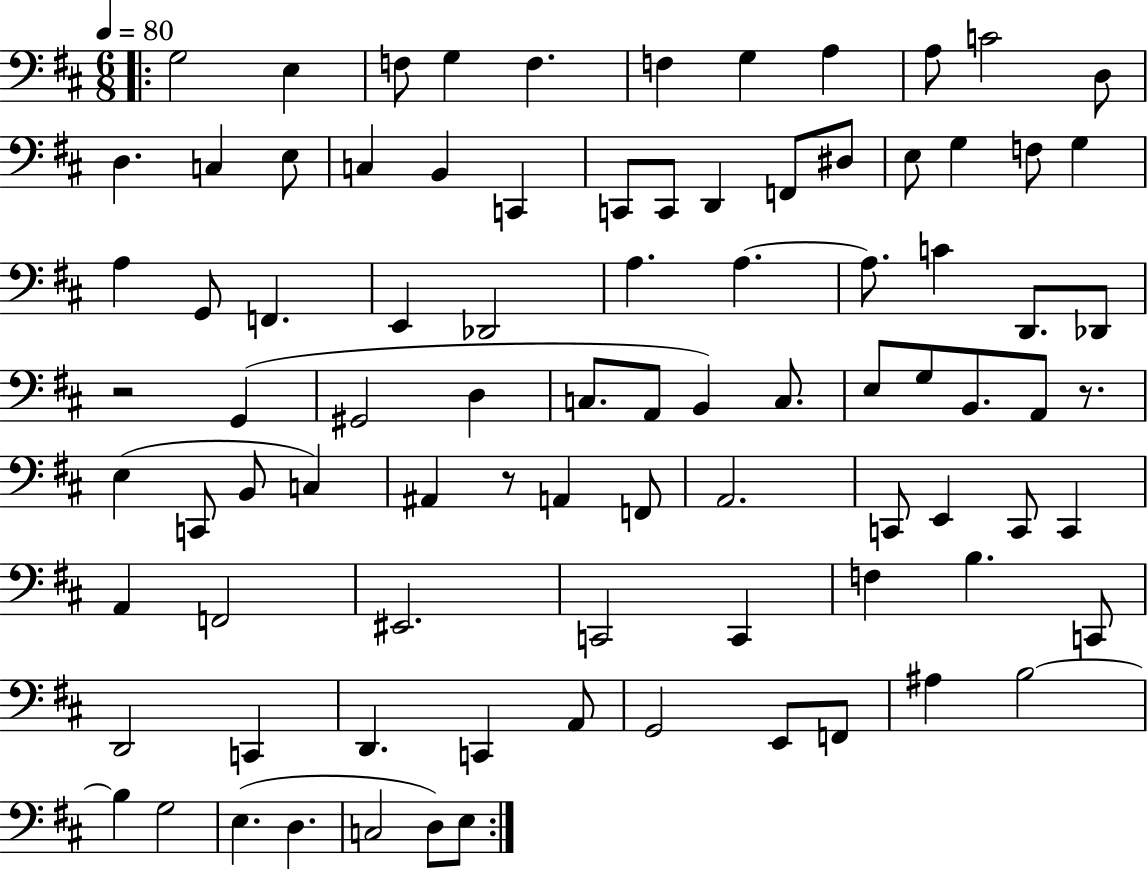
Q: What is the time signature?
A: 6/8